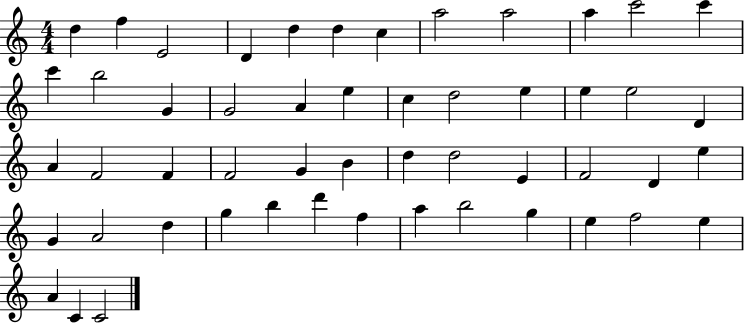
{
  \clef treble
  \numericTimeSignature
  \time 4/4
  \key c \major
  d''4 f''4 e'2 | d'4 d''4 d''4 c''4 | a''2 a''2 | a''4 c'''2 c'''4 | \break c'''4 b''2 g'4 | g'2 a'4 e''4 | c''4 d''2 e''4 | e''4 e''2 d'4 | \break a'4 f'2 f'4 | f'2 g'4 b'4 | d''4 d''2 e'4 | f'2 d'4 e''4 | \break g'4 a'2 d''4 | g''4 b''4 d'''4 f''4 | a''4 b''2 g''4 | e''4 f''2 e''4 | \break a'4 c'4 c'2 | \bar "|."
}